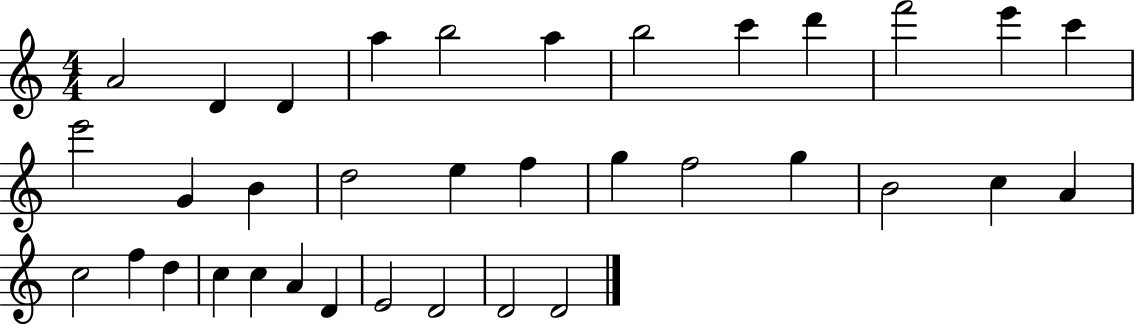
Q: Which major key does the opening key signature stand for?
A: C major